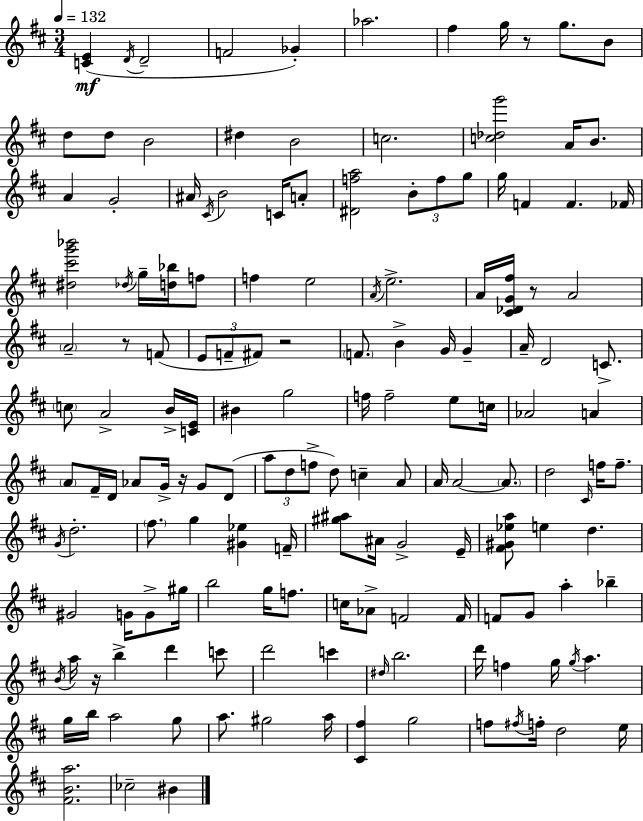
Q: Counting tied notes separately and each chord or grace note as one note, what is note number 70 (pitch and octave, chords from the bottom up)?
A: A4